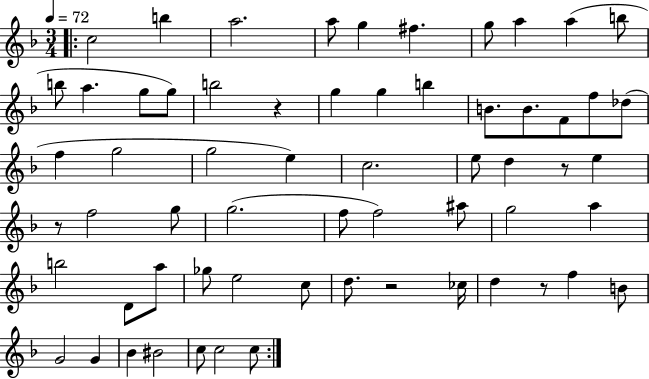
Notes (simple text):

C5/h B5/q A5/h. A5/e G5/q F#5/q. G5/e A5/q A5/q B5/e B5/e A5/q. G5/e G5/e B5/h R/q G5/q G5/q B5/q B4/e. B4/e. F4/e F5/e Db5/e F5/q G5/h G5/h E5/q C5/h. E5/e D5/q R/e E5/q R/e F5/h G5/e G5/h. F5/e F5/h A#5/e G5/h A5/q B5/h D4/e A5/e Gb5/e E5/h C5/e D5/e. R/h Cb5/s D5/q R/e F5/q B4/e G4/h G4/q Bb4/q B#4/h C5/e C5/h C5/e